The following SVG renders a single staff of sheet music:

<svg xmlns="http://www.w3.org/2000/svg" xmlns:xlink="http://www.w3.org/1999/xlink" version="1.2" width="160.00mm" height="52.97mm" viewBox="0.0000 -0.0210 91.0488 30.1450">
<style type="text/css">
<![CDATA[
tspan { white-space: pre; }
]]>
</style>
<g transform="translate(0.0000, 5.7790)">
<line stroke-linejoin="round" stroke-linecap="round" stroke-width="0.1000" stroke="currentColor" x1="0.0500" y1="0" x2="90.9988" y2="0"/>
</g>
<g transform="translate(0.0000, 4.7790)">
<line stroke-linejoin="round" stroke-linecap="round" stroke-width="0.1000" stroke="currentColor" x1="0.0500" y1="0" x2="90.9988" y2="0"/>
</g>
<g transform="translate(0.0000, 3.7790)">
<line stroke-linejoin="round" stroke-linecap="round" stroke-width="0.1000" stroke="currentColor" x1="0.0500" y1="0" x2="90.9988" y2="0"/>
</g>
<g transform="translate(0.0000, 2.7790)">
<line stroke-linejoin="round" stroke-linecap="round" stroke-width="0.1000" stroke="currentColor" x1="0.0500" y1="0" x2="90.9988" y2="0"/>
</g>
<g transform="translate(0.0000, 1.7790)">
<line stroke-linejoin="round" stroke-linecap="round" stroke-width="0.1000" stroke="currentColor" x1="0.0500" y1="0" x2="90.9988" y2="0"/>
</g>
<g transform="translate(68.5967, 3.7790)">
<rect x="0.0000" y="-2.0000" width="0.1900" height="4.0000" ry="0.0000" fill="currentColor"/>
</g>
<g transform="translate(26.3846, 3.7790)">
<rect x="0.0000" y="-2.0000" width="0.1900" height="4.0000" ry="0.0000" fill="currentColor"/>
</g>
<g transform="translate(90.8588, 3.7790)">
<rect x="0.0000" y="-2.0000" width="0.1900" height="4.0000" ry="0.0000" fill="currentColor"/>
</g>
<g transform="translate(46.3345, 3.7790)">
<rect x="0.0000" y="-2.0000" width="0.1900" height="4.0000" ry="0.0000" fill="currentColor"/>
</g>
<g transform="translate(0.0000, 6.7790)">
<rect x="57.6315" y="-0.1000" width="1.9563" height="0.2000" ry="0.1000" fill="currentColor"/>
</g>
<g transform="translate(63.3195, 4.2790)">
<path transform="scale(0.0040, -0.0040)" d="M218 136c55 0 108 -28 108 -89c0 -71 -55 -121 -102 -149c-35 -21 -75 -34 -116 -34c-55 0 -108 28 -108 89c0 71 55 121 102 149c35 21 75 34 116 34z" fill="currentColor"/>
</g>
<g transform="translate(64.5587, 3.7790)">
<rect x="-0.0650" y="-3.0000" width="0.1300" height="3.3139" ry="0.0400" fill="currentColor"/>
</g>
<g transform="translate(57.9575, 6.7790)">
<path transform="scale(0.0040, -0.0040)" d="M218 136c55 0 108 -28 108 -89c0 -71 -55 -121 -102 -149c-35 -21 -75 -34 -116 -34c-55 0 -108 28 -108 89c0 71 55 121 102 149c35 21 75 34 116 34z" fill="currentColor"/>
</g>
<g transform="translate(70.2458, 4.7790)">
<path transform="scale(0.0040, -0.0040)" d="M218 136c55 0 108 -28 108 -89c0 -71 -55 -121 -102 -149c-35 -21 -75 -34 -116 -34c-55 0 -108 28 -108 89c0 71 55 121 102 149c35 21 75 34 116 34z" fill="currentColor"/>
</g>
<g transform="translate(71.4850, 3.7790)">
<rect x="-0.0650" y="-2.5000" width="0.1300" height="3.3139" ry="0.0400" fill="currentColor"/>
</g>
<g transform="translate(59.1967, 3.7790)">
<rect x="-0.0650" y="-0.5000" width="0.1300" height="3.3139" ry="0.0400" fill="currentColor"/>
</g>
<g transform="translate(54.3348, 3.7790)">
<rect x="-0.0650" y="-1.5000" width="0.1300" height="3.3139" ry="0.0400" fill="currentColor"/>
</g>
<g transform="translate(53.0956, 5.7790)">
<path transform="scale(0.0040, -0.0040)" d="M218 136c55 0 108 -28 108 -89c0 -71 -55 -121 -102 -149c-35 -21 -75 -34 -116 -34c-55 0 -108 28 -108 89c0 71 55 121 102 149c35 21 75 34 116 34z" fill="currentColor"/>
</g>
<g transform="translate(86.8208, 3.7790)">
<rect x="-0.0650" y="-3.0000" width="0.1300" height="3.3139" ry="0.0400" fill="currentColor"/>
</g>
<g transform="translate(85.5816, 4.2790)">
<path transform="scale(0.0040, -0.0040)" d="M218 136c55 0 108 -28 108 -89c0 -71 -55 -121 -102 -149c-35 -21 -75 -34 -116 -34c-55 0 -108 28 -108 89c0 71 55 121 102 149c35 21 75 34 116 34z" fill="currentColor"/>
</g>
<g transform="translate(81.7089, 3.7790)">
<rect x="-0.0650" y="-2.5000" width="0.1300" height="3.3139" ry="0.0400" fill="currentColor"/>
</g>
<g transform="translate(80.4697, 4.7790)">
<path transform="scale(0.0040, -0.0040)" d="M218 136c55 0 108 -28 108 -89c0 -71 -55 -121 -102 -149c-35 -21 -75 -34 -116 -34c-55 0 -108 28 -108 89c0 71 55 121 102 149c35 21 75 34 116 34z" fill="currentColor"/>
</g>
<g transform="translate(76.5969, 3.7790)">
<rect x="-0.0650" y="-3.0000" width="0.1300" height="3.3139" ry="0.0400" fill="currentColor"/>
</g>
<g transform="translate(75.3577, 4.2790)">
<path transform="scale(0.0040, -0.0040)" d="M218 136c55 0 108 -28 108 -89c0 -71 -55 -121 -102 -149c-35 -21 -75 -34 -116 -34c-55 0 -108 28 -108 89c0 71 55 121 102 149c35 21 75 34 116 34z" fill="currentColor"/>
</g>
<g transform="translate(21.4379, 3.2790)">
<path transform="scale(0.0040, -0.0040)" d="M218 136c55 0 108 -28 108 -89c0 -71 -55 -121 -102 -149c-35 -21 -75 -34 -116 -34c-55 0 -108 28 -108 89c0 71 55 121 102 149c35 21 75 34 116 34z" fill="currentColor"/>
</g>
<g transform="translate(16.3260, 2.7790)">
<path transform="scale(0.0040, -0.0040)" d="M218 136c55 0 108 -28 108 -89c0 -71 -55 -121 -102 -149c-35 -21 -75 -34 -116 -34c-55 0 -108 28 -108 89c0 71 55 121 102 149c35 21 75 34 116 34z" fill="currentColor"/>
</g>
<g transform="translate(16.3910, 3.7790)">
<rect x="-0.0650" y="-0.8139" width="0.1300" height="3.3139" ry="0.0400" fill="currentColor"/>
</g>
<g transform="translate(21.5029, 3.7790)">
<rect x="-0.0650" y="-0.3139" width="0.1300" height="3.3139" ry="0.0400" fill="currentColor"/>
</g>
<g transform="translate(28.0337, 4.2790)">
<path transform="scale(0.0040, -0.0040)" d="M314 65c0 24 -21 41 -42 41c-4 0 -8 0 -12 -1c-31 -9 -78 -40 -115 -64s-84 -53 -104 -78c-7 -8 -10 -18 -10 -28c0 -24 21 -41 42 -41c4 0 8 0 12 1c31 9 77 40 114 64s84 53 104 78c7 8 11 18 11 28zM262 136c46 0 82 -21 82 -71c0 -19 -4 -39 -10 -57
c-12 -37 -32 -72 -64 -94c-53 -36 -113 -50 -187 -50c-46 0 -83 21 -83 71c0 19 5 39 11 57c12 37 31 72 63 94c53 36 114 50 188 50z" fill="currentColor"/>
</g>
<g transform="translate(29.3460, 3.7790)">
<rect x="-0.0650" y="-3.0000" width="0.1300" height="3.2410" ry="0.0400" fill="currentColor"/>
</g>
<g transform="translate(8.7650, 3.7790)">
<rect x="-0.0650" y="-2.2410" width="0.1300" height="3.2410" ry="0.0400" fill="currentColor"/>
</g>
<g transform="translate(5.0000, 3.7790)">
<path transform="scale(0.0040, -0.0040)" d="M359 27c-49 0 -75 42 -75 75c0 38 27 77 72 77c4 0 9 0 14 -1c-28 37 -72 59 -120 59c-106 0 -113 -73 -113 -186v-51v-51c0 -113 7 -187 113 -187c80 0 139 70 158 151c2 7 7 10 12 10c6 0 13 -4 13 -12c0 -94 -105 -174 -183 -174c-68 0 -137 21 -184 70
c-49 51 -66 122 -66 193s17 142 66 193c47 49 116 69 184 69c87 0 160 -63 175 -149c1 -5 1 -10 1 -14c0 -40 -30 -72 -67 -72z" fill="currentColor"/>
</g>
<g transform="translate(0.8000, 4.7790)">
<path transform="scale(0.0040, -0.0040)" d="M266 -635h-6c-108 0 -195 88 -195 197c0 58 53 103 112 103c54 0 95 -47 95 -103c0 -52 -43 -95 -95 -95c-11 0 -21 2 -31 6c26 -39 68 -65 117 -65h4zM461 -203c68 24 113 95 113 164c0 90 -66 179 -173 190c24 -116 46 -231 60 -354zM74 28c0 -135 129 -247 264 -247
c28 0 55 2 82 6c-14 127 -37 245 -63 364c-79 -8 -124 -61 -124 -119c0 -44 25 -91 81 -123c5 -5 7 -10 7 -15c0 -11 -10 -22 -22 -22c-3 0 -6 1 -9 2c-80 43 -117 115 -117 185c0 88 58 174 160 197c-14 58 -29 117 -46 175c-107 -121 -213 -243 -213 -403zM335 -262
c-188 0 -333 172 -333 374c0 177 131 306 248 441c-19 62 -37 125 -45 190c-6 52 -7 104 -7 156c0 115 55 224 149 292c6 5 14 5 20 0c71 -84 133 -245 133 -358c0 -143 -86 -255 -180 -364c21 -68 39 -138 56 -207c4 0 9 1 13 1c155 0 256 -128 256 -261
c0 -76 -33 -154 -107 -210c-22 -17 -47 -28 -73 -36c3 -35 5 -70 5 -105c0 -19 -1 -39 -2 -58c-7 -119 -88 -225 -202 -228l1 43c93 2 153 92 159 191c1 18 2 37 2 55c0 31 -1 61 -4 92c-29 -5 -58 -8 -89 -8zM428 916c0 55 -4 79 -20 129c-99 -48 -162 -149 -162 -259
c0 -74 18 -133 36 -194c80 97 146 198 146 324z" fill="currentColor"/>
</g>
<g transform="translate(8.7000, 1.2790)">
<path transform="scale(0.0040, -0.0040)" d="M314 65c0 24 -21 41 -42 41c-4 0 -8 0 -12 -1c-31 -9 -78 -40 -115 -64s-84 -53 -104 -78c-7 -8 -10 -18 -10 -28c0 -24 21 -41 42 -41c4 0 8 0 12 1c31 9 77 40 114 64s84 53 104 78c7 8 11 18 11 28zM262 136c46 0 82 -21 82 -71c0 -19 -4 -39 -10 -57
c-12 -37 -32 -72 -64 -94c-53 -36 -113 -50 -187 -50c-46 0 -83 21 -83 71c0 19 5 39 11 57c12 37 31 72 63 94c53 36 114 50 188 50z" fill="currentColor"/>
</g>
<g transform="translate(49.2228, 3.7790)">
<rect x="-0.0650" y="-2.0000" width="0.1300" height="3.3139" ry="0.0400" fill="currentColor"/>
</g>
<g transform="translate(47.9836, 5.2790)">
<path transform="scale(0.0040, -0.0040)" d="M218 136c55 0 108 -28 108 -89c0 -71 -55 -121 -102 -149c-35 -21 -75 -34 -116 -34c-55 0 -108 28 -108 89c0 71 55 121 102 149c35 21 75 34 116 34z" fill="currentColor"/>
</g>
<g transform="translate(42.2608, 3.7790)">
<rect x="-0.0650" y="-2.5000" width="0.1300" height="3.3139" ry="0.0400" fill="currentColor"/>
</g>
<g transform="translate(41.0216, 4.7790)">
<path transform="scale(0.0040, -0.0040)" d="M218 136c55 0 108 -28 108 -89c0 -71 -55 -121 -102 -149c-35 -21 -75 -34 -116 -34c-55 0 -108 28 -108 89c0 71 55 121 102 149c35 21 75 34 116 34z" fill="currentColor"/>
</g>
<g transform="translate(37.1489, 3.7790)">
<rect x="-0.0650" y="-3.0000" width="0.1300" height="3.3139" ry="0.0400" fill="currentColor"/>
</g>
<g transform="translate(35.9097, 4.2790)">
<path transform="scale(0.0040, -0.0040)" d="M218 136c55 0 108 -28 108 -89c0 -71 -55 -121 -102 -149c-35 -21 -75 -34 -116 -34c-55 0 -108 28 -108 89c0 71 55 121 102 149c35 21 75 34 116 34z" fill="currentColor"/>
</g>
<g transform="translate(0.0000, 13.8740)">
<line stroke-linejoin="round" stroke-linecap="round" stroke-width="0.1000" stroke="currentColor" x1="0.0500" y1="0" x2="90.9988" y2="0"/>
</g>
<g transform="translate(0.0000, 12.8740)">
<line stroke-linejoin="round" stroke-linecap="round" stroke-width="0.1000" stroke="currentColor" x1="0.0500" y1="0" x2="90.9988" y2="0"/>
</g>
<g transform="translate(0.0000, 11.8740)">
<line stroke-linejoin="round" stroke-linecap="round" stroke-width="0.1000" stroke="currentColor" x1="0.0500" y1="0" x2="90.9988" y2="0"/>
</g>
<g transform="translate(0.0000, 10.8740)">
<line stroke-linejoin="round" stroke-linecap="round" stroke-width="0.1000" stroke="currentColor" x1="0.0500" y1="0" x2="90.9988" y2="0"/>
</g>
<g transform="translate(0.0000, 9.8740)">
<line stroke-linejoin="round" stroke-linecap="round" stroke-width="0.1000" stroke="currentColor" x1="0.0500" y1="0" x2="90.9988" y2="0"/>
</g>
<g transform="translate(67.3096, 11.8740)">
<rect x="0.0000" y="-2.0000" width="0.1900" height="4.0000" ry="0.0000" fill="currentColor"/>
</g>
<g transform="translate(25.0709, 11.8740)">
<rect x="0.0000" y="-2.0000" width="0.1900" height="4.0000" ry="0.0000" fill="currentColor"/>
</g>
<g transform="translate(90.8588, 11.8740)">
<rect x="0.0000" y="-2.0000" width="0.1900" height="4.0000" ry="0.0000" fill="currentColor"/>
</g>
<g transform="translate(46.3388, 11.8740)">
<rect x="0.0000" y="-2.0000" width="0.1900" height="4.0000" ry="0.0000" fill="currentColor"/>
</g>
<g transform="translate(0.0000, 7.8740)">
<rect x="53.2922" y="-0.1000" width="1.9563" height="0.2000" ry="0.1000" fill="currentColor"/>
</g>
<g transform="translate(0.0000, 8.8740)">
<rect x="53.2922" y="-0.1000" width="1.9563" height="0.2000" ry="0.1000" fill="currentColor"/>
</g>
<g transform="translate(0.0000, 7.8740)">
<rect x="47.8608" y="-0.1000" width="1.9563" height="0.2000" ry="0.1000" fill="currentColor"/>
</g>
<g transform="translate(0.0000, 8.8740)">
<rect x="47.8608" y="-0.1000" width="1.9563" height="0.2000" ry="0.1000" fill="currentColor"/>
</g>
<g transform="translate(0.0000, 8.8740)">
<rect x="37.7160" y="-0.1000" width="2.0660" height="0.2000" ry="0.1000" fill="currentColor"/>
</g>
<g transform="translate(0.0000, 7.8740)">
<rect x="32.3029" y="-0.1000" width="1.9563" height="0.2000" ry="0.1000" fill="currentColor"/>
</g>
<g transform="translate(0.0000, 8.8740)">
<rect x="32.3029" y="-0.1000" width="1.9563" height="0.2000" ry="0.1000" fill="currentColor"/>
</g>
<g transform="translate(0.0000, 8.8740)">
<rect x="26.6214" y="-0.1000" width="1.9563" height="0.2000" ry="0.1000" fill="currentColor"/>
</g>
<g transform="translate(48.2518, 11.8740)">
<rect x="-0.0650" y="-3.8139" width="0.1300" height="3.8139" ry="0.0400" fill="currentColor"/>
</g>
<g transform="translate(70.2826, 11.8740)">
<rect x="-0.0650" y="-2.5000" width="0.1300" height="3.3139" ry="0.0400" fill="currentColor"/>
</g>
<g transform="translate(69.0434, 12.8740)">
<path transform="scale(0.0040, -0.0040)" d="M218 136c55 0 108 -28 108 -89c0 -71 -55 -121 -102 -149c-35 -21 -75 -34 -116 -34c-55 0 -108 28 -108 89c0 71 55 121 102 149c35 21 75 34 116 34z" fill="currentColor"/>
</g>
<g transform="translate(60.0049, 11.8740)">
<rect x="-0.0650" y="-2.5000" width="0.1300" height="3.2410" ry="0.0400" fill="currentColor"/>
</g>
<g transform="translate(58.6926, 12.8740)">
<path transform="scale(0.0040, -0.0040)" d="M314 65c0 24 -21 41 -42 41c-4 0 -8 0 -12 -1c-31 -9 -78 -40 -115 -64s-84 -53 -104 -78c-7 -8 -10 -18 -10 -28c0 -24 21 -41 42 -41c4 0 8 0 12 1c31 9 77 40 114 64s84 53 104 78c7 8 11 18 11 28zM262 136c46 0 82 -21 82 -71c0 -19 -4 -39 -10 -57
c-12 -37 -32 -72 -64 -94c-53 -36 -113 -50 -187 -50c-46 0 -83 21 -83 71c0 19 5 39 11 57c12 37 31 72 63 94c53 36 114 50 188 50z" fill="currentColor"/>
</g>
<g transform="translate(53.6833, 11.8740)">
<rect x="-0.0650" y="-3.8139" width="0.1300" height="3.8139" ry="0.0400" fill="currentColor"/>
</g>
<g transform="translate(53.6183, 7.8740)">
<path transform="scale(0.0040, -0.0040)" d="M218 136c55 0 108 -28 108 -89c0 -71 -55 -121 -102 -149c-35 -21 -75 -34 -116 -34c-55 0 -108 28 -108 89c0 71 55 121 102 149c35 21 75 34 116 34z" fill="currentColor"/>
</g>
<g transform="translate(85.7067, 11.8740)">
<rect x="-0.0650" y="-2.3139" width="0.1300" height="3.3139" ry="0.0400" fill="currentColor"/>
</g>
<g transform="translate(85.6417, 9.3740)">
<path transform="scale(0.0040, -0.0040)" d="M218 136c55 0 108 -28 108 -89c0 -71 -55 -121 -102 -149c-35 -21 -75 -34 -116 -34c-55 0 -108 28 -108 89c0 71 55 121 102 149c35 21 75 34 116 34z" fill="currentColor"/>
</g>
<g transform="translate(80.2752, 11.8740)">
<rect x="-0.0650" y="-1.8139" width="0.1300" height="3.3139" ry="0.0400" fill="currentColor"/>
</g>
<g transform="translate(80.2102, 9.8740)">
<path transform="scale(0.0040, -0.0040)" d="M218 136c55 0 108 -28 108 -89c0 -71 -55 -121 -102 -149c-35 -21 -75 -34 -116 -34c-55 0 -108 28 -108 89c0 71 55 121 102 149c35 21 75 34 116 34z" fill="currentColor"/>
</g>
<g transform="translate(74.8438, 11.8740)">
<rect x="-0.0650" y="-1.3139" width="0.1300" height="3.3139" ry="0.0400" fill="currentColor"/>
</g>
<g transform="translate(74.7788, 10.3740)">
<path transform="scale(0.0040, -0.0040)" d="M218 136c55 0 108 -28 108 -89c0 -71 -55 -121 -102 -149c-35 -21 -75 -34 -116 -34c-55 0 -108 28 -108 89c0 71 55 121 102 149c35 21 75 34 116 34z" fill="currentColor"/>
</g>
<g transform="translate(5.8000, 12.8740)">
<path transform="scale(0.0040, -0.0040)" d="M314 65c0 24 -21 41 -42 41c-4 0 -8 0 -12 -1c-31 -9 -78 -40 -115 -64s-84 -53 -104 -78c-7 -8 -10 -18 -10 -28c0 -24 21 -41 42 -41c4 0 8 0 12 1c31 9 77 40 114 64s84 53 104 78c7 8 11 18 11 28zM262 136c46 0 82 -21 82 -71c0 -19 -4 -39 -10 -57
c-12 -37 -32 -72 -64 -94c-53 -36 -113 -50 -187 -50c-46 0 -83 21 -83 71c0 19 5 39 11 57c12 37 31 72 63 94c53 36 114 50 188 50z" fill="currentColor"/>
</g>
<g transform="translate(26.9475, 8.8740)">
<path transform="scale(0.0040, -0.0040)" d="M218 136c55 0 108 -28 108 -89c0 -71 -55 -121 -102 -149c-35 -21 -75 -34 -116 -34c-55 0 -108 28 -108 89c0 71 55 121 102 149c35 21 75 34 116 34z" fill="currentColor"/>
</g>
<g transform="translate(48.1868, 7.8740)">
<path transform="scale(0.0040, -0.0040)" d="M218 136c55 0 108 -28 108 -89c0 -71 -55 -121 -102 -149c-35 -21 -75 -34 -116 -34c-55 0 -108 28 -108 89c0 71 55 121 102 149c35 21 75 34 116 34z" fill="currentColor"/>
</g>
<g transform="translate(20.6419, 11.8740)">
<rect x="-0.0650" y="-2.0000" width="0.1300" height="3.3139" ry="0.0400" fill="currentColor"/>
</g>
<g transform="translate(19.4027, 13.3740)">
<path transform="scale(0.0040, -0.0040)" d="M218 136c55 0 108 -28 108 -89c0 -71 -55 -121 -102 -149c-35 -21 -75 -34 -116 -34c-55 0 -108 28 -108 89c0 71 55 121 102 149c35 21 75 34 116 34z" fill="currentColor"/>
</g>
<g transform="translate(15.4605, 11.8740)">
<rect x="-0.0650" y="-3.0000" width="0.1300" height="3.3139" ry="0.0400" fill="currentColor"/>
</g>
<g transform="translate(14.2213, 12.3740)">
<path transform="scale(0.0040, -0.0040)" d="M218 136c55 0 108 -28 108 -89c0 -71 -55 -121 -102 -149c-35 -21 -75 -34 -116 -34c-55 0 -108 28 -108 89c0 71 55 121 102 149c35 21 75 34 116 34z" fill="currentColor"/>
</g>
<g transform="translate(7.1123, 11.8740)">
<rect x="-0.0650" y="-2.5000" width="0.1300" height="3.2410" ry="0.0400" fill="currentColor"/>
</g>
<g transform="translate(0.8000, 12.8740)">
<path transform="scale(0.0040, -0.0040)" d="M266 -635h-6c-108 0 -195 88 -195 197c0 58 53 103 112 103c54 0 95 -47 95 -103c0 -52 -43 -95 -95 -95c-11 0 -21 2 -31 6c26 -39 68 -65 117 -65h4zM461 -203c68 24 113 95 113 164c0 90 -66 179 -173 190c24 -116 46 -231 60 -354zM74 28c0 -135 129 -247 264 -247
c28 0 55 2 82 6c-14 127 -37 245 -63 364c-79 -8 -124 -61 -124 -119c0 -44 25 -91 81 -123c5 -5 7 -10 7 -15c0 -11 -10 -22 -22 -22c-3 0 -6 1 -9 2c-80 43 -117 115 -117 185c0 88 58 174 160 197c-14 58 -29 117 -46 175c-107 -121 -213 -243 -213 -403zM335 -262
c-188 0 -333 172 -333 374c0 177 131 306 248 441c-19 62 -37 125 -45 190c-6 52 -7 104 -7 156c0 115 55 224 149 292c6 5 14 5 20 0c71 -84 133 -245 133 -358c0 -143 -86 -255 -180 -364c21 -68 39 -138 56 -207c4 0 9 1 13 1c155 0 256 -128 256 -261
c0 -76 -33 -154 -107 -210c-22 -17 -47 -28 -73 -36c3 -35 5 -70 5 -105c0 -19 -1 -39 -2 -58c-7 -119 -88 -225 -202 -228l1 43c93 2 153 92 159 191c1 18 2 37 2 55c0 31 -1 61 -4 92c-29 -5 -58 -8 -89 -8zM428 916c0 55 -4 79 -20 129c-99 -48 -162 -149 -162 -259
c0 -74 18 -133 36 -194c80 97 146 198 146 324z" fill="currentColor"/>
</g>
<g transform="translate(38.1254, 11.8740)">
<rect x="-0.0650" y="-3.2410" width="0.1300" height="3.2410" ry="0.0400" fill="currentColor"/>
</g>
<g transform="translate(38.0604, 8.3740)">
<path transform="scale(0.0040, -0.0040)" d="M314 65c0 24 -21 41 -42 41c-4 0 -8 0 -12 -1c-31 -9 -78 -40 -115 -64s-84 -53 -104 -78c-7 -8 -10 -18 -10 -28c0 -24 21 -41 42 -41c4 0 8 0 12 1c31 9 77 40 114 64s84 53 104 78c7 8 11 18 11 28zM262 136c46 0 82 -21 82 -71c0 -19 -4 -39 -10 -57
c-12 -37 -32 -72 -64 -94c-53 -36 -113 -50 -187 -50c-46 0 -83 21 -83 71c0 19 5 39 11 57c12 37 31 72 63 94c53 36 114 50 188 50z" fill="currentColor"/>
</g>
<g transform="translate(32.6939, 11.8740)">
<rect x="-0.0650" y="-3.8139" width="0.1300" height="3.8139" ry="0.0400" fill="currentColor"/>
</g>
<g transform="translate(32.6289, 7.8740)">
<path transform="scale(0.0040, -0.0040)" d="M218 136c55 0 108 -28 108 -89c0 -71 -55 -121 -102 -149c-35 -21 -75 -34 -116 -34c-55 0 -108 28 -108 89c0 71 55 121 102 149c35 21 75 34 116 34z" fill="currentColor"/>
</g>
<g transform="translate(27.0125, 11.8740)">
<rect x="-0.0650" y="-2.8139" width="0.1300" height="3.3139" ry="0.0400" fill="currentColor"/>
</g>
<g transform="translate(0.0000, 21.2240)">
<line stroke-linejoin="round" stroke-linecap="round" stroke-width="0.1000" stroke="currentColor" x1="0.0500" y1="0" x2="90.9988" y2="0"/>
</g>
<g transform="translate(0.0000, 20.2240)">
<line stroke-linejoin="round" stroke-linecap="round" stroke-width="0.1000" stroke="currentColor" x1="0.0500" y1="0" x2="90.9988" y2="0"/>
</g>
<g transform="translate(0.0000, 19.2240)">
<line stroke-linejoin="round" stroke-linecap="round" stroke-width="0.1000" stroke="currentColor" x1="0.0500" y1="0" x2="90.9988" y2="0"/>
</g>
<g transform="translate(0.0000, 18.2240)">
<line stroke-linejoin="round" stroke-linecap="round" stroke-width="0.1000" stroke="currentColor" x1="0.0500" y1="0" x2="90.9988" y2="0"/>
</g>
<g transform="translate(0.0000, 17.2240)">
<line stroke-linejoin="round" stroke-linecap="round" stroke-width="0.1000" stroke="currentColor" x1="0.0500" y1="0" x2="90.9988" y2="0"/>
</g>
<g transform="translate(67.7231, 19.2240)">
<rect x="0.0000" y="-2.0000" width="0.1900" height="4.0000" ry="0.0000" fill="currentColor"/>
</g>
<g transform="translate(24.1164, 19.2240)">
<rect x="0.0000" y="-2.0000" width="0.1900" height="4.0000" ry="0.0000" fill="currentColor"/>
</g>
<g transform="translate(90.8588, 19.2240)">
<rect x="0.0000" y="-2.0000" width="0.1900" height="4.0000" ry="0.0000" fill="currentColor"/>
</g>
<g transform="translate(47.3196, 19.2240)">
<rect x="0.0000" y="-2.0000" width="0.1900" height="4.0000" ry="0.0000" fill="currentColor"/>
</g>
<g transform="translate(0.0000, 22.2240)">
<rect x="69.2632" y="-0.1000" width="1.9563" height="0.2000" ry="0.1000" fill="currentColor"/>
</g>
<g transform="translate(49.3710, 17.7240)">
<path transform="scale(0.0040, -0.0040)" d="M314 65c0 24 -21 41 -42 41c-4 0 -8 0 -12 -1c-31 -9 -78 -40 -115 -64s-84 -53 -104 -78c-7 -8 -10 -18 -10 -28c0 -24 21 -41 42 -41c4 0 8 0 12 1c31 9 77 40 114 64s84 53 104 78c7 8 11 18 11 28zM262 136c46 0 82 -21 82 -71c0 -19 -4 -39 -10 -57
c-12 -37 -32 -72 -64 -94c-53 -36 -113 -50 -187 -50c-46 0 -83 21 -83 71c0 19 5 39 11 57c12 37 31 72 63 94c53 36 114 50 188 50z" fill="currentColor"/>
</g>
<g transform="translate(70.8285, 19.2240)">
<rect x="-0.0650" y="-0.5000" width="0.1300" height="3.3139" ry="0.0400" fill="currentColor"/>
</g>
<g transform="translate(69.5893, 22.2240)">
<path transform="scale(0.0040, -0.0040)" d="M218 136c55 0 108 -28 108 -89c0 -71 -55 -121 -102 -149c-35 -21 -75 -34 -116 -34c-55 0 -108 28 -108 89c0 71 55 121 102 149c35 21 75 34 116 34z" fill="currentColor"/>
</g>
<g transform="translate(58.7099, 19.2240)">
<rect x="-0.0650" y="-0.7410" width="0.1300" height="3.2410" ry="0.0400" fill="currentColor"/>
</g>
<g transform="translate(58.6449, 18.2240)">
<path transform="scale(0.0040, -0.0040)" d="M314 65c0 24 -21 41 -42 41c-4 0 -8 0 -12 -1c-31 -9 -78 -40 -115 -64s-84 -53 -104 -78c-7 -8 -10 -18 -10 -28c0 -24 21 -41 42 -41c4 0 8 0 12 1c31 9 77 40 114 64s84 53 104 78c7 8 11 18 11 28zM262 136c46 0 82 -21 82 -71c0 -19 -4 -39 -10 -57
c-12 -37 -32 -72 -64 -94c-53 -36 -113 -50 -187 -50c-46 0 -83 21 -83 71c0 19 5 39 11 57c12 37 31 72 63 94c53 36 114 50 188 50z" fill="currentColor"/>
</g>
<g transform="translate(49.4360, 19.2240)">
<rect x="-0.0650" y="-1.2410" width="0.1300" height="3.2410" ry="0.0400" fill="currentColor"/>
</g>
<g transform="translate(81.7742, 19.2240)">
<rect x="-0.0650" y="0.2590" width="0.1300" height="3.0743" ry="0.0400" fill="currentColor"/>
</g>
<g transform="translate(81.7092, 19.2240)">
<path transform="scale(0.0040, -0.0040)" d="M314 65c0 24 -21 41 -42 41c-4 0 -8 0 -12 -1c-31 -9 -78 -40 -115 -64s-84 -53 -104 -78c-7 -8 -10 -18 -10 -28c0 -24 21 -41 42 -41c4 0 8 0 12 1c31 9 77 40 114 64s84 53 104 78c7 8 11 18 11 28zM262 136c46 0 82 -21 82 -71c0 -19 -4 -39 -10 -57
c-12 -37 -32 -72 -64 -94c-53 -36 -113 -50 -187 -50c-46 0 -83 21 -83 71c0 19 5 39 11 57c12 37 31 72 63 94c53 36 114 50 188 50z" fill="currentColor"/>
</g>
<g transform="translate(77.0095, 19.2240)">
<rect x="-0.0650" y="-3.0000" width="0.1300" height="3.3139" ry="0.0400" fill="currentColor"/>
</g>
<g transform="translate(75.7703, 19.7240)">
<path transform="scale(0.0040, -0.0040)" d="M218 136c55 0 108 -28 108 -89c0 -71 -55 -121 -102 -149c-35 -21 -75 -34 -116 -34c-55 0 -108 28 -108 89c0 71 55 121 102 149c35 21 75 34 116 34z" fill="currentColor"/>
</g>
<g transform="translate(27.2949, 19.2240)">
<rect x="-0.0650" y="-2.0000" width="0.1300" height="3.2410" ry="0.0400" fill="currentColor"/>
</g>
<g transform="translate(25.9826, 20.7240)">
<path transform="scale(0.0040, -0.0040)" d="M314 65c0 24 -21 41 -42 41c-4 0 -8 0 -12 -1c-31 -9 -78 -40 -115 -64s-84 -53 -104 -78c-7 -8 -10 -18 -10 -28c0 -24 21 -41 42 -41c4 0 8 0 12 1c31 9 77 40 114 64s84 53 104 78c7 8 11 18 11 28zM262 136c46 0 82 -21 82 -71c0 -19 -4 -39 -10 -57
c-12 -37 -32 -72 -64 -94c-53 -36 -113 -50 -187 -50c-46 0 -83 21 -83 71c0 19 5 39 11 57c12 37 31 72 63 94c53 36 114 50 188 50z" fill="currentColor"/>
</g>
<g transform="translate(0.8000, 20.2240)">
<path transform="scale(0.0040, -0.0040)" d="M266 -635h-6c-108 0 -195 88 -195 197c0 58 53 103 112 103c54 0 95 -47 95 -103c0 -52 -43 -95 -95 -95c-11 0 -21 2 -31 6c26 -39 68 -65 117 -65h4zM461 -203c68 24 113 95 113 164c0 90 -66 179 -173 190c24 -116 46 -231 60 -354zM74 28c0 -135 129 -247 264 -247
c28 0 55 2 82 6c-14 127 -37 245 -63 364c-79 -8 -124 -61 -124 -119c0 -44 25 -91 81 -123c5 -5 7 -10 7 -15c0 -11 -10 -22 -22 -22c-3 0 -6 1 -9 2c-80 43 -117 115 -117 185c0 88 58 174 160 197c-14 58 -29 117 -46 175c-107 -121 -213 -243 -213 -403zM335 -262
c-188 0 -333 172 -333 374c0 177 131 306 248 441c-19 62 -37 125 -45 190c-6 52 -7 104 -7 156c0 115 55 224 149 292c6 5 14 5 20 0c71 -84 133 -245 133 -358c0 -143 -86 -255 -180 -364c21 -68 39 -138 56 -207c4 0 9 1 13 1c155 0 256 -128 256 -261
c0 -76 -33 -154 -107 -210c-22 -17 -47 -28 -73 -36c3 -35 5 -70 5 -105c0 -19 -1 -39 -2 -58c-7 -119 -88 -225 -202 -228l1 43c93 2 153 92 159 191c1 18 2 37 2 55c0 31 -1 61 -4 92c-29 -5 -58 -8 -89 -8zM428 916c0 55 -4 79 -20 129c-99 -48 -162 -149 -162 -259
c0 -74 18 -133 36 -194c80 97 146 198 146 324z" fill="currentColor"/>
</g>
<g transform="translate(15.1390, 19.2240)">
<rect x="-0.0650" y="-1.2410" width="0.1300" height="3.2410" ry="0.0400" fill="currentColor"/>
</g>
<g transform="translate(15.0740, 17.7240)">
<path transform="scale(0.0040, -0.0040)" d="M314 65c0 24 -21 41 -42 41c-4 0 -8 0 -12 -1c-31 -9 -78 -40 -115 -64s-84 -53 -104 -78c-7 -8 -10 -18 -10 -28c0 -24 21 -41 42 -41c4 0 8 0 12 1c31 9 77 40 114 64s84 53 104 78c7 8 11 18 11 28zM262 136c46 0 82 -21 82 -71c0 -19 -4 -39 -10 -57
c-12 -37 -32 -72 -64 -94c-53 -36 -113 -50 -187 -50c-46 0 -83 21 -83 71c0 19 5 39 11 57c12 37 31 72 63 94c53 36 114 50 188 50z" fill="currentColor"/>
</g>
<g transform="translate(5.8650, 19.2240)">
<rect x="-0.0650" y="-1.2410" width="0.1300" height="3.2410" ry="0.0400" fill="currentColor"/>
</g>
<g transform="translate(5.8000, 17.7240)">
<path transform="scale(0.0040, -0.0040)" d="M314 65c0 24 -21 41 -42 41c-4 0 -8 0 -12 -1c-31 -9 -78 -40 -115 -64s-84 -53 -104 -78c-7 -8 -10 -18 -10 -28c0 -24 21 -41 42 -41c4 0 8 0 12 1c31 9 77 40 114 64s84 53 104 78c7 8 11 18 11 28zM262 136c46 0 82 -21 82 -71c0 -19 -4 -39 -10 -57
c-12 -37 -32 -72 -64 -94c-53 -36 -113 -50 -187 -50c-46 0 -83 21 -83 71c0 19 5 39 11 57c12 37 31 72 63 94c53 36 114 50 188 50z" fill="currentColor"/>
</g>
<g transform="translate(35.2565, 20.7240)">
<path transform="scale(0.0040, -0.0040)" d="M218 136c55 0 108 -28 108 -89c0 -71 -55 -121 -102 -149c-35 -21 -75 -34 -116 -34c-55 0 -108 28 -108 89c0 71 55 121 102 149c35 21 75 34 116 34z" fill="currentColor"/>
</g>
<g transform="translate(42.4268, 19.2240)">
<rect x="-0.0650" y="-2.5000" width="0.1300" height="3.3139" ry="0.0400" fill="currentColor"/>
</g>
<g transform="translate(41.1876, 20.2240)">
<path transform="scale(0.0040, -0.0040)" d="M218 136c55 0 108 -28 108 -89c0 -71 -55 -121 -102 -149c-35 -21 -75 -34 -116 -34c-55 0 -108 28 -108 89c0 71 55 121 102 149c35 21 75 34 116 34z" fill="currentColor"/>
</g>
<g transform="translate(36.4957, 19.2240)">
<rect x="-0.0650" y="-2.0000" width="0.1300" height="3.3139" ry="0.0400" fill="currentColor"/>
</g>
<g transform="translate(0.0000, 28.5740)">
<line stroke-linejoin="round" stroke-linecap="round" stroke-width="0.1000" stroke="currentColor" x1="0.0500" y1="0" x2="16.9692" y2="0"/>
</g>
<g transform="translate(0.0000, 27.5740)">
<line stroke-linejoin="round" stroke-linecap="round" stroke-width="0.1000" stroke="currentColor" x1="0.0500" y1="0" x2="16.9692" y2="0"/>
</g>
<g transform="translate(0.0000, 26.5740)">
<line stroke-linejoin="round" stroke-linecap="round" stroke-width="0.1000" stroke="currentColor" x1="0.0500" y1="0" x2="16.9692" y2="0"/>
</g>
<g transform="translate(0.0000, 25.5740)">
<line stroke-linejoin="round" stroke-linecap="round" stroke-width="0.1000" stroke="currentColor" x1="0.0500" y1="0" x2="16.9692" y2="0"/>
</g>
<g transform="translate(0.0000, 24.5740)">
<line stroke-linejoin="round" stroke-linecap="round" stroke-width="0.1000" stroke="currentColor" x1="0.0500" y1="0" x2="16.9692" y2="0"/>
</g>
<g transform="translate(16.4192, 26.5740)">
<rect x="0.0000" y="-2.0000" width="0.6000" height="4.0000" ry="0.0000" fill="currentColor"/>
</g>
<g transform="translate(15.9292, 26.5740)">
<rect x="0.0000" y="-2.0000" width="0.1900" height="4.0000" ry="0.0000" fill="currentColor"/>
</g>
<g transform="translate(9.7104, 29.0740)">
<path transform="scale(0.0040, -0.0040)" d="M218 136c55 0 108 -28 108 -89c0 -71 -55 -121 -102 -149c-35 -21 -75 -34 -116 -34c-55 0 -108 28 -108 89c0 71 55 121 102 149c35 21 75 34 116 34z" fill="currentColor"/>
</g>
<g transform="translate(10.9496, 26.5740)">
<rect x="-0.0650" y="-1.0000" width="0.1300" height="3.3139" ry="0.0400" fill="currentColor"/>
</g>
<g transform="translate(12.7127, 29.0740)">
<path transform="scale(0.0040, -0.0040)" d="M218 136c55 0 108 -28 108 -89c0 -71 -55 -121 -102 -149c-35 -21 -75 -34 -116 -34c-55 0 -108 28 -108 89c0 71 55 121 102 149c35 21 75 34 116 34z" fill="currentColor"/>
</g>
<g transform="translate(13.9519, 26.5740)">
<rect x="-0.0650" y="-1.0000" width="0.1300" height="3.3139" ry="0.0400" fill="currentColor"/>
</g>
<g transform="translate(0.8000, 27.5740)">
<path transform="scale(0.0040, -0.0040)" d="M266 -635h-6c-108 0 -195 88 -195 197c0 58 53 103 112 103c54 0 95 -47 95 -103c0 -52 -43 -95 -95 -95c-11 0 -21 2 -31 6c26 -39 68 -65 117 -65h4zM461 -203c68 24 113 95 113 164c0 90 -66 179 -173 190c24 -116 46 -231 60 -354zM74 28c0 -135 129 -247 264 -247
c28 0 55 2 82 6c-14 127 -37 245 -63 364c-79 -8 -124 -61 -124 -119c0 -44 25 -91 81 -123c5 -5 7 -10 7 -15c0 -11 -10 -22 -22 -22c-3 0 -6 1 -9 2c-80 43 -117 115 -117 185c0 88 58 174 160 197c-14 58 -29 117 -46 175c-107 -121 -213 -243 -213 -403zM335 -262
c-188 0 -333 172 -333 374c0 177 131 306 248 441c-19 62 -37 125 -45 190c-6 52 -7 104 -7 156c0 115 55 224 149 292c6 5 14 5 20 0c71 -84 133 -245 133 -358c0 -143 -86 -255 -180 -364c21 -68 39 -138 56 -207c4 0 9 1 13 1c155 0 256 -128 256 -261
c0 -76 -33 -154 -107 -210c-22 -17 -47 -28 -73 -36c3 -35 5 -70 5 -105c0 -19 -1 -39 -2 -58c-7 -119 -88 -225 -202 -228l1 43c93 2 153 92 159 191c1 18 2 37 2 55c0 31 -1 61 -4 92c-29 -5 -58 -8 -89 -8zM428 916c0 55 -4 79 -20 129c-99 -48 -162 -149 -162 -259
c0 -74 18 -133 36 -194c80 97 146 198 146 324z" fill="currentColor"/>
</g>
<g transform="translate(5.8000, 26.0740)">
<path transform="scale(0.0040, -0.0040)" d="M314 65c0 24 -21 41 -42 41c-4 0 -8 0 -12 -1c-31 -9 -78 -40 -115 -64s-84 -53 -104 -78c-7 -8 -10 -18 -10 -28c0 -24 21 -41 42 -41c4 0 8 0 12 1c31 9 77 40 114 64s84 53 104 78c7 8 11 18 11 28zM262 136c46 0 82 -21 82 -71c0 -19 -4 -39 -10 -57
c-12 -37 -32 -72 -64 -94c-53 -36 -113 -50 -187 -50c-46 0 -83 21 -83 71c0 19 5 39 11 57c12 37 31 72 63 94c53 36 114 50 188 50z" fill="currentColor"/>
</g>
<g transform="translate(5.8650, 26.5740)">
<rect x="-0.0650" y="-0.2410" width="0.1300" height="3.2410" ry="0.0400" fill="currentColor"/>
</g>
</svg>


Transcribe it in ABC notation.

X:1
T:
M:C
L:1/8
K:C
g4 d2 c2 | A4 A2 G2 | F2 E2 C2 A2 | G2 A2 G2 A2 |
G4 A2 F2 | a2 c'2 b4 | c'2 c'2 G4 | G2 e2 f2 g2 |
e4 e4 | F4 F2 G2 | e4 d4 | C2 A2 B4 |
c4 D2 D2 |]